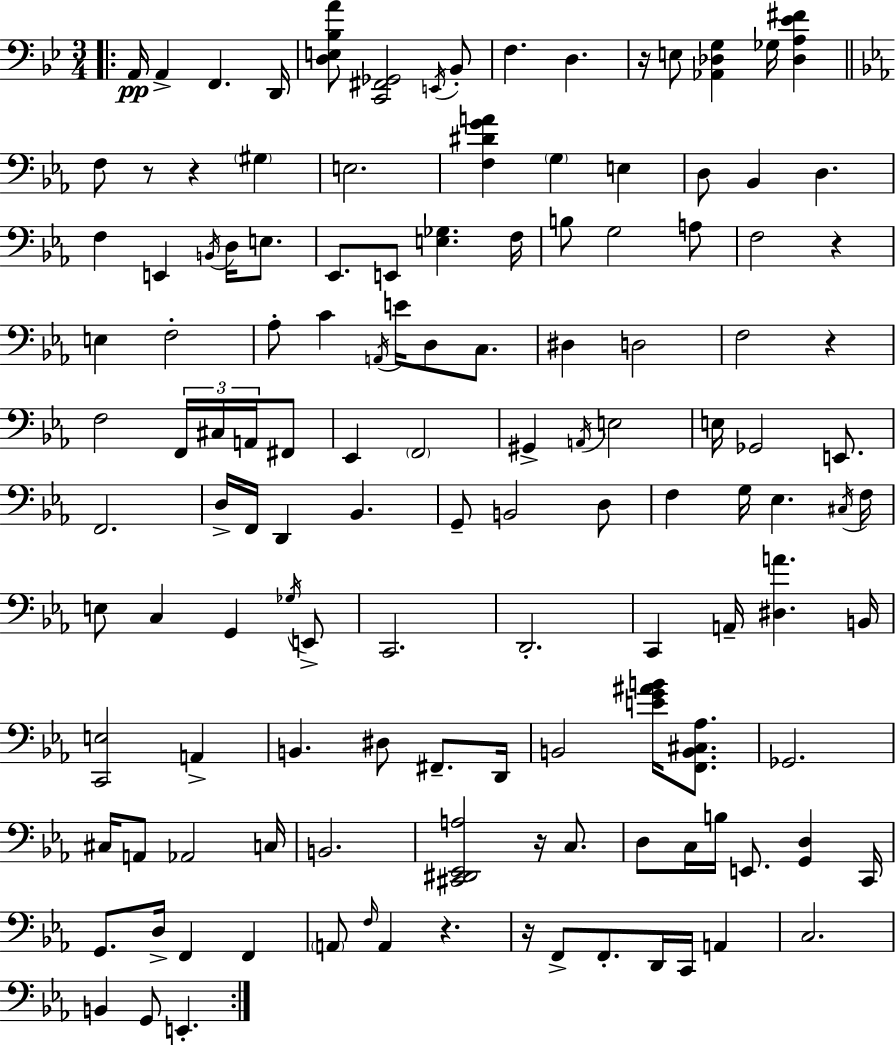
A2/s A2/q F2/q. D2/s [D3,E3,Bb3,A4]/e [C2,F#2,Gb2]/h {E2/s} Bb2/e F3/q. D3/q. R/s E3/e [Ab2,Db3,G3]/q Gb3/s [Db3,A3,Eb4,F#4]/q F3/e R/e R/q G#3/q E3/h. [F3,D#4,G4,A4]/q G3/q E3/q D3/e Bb2/q D3/q. F3/q E2/q {B2/s} D3/s E3/e. Eb2/e. E2/e [E3,Gb3]/q. F3/s B3/e G3/h A3/e F3/h R/q E3/q F3/h Ab3/e C4/q {A2/s} E4/s D3/e C3/e. D#3/q D3/h F3/h R/q F3/h 3(F2/s C#3/s A2/s) F#2/e Eb2/q F2/h G#2/q {A2/s} E3/h E3/s Gb2/h E2/e. F2/h. D3/s F2/s D2/q Bb2/q. G2/e B2/h D3/e F3/q G3/s Eb3/q. {C#3/s} F3/s E3/e C3/q G2/q {Gb3/s} E2/e C2/h. D2/h. C2/q A2/s [D#3,A4]/q. B2/s [C2,E3]/h A2/q B2/q. D#3/e F#2/e. D2/s B2/h [E4,G4,A#4,B4]/s [F2,B2,C#3,Ab3]/e. Gb2/h. C#3/s A2/e Ab2/h C3/s B2/h. [C#2,D#2,Eb2,A3]/h R/s C3/e. D3/e C3/s B3/s E2/e. [G2,D3]/q C2/s G2/e. D3/s F2/q F2/q A2/e {F3/s} A2/q R/q. R/s F2/e F2/e. D2/s C2/s A2/q C3/h. B2/q G2/e E2/q.